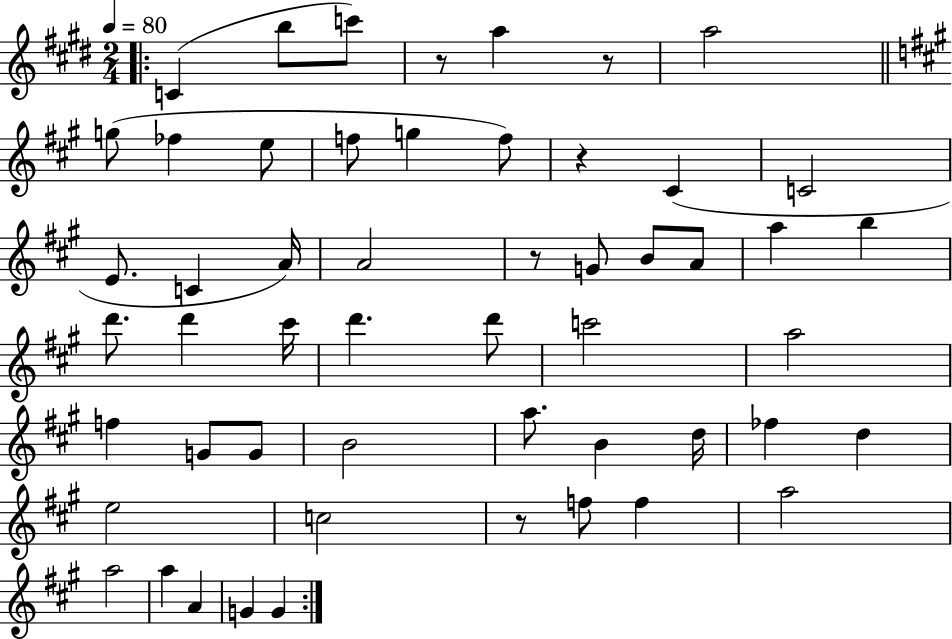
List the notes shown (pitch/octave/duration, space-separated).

C4/q B5/e C6/e R/e A5/q R/e A5/h G5/e Fb5/q E5/e F5/e G5/q F5/e R/q C#4/q C4/h E4/e. C4/q A4/s A4/h R/e G4/e B4/e A4/e A5/q B5/q D6/e. D6/q C#6/s D6/q. D6/e C6/h A5/h F5/q G4/e G4/e B4/h A5/e. B4/q D5/s Fb5/q D5/q E5/h C5/h R/e F5/e F5/q A5/h A5/h A5/q A4/q G4/q G4/q